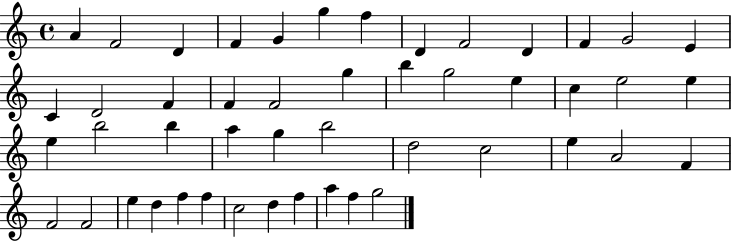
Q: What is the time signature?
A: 4/4